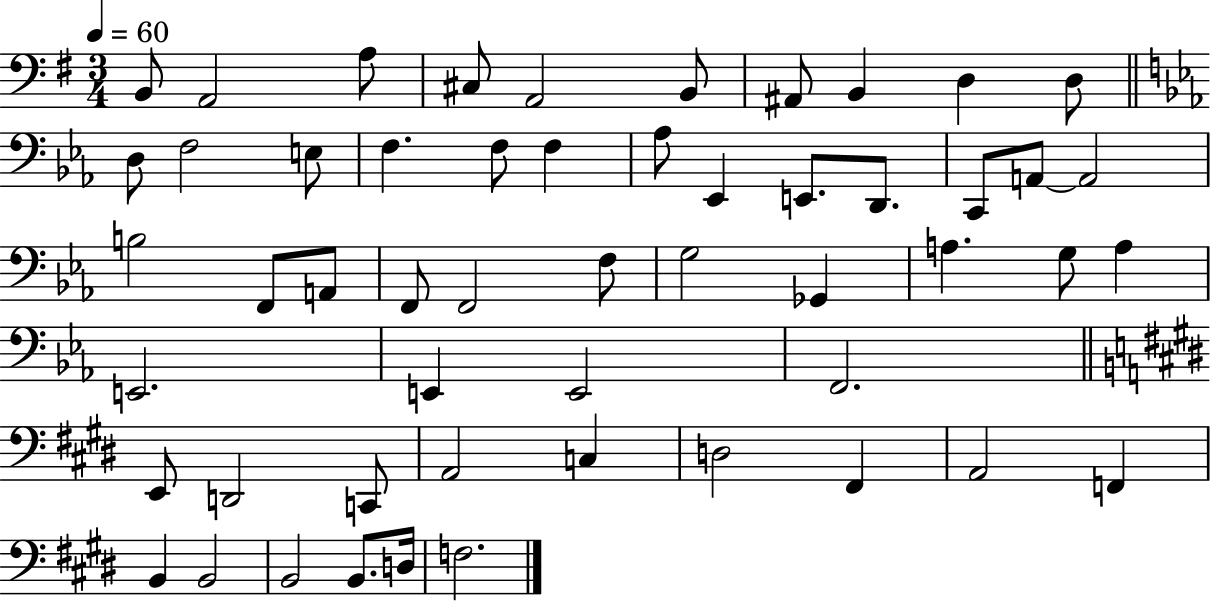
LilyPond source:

{
  \clef bass
  \numericTimeSignature
  \time 3/4
  \key g \major
  \tempo 4 = 60
  b,8 a,2 a8 | cis8 a,2 b,8 | ais,8 b,4 d4 d8 | \bar "||" \break \key ees \major d8 f2 e8 | f4. f8 f4 | aes8 ees,4 e,8. d,8. | c,8 a,8~ a,2 | \break b2 f,8 a,8 | f,8 f,2 f8 | g2 ges,4 | a4. g8 a4 | \break e,2. | e,4 e,2 | f,2. | \bar "||" \break \key e \major e,8 d,2 c,8 | a,2 c4 | d2 fis,4 | a,2 f,4 | \break b,4 b,2 | b,2 b,8. d16 | f2. | \bar "|."
}